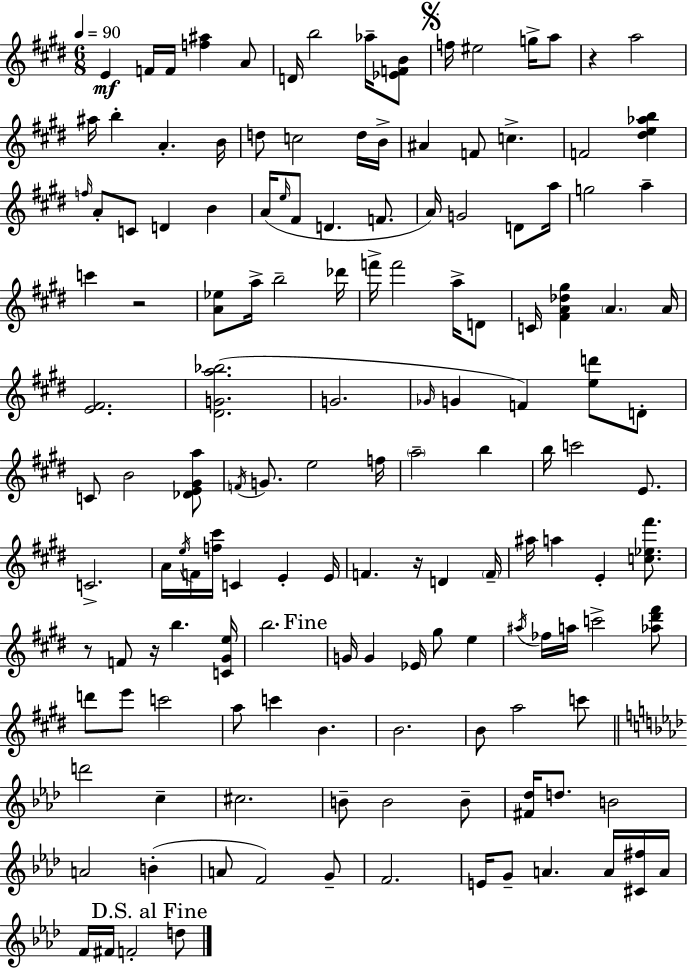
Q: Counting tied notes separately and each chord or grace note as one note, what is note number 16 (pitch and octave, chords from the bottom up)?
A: B5